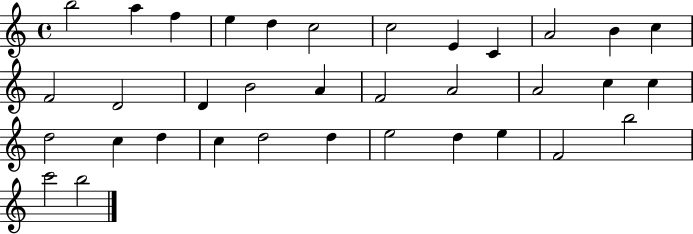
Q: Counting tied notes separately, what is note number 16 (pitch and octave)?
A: B4